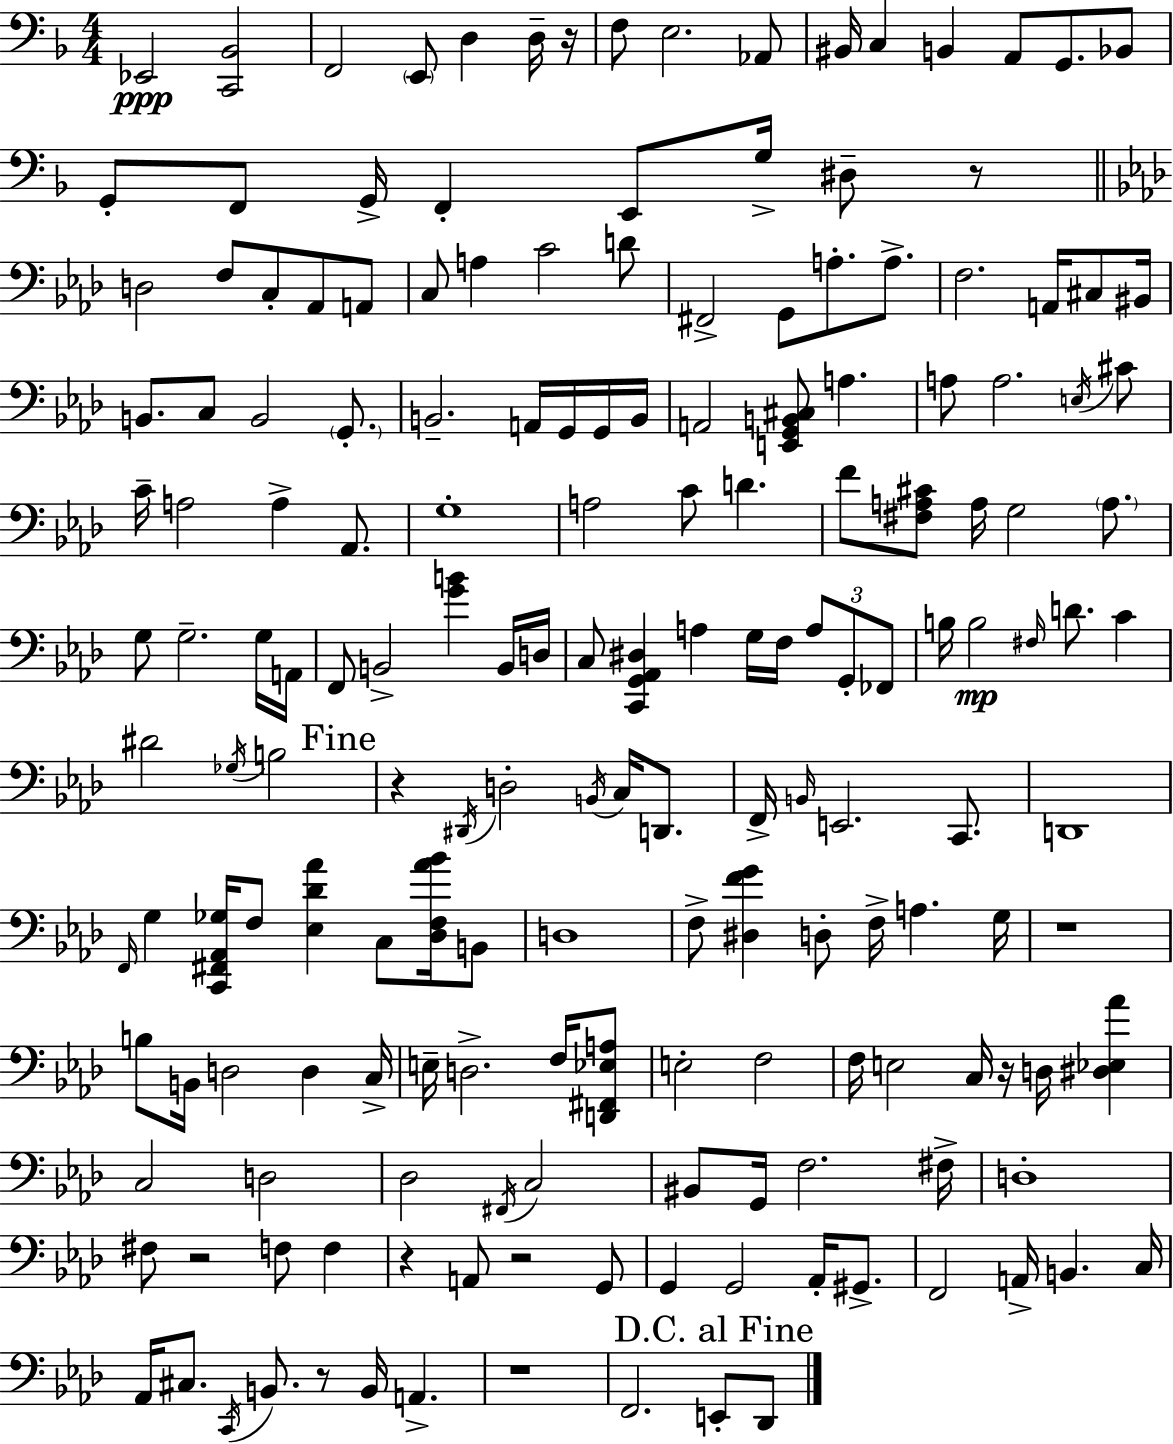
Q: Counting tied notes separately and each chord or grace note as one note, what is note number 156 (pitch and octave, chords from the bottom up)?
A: B2